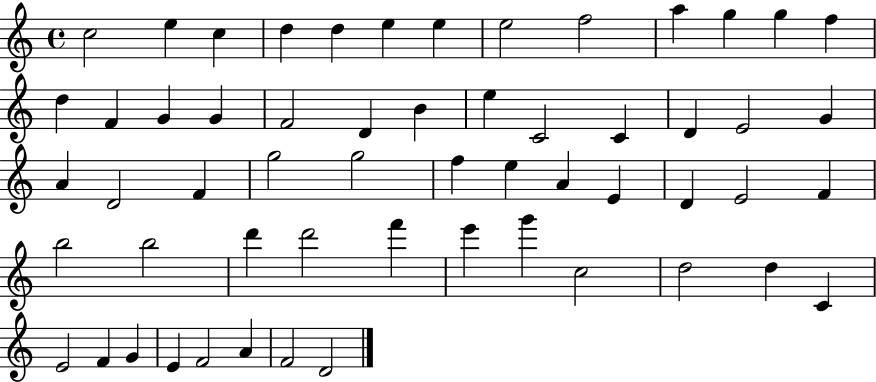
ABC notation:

X:1
T:
M:C
L:1/8
K:C
c4 e2 c2 | d2 d2 e2 e2 | e4 f4 | a2 g2 g2 f2 |
d2 F2 G2 G2 | F4 D2 B2 | e2 C4 C2 | D2 E4 G2 |
A2 D4 F2 | g4 g4 | f2 e2 A2 E2 | D2 E4 F2 |
b4 b4 | d'2 d'4 f'2 | e'2 g'2 c4 | d4 d2 C2 |
E4 F2 G2 | E2 F4 A2 | F4 D4 |]